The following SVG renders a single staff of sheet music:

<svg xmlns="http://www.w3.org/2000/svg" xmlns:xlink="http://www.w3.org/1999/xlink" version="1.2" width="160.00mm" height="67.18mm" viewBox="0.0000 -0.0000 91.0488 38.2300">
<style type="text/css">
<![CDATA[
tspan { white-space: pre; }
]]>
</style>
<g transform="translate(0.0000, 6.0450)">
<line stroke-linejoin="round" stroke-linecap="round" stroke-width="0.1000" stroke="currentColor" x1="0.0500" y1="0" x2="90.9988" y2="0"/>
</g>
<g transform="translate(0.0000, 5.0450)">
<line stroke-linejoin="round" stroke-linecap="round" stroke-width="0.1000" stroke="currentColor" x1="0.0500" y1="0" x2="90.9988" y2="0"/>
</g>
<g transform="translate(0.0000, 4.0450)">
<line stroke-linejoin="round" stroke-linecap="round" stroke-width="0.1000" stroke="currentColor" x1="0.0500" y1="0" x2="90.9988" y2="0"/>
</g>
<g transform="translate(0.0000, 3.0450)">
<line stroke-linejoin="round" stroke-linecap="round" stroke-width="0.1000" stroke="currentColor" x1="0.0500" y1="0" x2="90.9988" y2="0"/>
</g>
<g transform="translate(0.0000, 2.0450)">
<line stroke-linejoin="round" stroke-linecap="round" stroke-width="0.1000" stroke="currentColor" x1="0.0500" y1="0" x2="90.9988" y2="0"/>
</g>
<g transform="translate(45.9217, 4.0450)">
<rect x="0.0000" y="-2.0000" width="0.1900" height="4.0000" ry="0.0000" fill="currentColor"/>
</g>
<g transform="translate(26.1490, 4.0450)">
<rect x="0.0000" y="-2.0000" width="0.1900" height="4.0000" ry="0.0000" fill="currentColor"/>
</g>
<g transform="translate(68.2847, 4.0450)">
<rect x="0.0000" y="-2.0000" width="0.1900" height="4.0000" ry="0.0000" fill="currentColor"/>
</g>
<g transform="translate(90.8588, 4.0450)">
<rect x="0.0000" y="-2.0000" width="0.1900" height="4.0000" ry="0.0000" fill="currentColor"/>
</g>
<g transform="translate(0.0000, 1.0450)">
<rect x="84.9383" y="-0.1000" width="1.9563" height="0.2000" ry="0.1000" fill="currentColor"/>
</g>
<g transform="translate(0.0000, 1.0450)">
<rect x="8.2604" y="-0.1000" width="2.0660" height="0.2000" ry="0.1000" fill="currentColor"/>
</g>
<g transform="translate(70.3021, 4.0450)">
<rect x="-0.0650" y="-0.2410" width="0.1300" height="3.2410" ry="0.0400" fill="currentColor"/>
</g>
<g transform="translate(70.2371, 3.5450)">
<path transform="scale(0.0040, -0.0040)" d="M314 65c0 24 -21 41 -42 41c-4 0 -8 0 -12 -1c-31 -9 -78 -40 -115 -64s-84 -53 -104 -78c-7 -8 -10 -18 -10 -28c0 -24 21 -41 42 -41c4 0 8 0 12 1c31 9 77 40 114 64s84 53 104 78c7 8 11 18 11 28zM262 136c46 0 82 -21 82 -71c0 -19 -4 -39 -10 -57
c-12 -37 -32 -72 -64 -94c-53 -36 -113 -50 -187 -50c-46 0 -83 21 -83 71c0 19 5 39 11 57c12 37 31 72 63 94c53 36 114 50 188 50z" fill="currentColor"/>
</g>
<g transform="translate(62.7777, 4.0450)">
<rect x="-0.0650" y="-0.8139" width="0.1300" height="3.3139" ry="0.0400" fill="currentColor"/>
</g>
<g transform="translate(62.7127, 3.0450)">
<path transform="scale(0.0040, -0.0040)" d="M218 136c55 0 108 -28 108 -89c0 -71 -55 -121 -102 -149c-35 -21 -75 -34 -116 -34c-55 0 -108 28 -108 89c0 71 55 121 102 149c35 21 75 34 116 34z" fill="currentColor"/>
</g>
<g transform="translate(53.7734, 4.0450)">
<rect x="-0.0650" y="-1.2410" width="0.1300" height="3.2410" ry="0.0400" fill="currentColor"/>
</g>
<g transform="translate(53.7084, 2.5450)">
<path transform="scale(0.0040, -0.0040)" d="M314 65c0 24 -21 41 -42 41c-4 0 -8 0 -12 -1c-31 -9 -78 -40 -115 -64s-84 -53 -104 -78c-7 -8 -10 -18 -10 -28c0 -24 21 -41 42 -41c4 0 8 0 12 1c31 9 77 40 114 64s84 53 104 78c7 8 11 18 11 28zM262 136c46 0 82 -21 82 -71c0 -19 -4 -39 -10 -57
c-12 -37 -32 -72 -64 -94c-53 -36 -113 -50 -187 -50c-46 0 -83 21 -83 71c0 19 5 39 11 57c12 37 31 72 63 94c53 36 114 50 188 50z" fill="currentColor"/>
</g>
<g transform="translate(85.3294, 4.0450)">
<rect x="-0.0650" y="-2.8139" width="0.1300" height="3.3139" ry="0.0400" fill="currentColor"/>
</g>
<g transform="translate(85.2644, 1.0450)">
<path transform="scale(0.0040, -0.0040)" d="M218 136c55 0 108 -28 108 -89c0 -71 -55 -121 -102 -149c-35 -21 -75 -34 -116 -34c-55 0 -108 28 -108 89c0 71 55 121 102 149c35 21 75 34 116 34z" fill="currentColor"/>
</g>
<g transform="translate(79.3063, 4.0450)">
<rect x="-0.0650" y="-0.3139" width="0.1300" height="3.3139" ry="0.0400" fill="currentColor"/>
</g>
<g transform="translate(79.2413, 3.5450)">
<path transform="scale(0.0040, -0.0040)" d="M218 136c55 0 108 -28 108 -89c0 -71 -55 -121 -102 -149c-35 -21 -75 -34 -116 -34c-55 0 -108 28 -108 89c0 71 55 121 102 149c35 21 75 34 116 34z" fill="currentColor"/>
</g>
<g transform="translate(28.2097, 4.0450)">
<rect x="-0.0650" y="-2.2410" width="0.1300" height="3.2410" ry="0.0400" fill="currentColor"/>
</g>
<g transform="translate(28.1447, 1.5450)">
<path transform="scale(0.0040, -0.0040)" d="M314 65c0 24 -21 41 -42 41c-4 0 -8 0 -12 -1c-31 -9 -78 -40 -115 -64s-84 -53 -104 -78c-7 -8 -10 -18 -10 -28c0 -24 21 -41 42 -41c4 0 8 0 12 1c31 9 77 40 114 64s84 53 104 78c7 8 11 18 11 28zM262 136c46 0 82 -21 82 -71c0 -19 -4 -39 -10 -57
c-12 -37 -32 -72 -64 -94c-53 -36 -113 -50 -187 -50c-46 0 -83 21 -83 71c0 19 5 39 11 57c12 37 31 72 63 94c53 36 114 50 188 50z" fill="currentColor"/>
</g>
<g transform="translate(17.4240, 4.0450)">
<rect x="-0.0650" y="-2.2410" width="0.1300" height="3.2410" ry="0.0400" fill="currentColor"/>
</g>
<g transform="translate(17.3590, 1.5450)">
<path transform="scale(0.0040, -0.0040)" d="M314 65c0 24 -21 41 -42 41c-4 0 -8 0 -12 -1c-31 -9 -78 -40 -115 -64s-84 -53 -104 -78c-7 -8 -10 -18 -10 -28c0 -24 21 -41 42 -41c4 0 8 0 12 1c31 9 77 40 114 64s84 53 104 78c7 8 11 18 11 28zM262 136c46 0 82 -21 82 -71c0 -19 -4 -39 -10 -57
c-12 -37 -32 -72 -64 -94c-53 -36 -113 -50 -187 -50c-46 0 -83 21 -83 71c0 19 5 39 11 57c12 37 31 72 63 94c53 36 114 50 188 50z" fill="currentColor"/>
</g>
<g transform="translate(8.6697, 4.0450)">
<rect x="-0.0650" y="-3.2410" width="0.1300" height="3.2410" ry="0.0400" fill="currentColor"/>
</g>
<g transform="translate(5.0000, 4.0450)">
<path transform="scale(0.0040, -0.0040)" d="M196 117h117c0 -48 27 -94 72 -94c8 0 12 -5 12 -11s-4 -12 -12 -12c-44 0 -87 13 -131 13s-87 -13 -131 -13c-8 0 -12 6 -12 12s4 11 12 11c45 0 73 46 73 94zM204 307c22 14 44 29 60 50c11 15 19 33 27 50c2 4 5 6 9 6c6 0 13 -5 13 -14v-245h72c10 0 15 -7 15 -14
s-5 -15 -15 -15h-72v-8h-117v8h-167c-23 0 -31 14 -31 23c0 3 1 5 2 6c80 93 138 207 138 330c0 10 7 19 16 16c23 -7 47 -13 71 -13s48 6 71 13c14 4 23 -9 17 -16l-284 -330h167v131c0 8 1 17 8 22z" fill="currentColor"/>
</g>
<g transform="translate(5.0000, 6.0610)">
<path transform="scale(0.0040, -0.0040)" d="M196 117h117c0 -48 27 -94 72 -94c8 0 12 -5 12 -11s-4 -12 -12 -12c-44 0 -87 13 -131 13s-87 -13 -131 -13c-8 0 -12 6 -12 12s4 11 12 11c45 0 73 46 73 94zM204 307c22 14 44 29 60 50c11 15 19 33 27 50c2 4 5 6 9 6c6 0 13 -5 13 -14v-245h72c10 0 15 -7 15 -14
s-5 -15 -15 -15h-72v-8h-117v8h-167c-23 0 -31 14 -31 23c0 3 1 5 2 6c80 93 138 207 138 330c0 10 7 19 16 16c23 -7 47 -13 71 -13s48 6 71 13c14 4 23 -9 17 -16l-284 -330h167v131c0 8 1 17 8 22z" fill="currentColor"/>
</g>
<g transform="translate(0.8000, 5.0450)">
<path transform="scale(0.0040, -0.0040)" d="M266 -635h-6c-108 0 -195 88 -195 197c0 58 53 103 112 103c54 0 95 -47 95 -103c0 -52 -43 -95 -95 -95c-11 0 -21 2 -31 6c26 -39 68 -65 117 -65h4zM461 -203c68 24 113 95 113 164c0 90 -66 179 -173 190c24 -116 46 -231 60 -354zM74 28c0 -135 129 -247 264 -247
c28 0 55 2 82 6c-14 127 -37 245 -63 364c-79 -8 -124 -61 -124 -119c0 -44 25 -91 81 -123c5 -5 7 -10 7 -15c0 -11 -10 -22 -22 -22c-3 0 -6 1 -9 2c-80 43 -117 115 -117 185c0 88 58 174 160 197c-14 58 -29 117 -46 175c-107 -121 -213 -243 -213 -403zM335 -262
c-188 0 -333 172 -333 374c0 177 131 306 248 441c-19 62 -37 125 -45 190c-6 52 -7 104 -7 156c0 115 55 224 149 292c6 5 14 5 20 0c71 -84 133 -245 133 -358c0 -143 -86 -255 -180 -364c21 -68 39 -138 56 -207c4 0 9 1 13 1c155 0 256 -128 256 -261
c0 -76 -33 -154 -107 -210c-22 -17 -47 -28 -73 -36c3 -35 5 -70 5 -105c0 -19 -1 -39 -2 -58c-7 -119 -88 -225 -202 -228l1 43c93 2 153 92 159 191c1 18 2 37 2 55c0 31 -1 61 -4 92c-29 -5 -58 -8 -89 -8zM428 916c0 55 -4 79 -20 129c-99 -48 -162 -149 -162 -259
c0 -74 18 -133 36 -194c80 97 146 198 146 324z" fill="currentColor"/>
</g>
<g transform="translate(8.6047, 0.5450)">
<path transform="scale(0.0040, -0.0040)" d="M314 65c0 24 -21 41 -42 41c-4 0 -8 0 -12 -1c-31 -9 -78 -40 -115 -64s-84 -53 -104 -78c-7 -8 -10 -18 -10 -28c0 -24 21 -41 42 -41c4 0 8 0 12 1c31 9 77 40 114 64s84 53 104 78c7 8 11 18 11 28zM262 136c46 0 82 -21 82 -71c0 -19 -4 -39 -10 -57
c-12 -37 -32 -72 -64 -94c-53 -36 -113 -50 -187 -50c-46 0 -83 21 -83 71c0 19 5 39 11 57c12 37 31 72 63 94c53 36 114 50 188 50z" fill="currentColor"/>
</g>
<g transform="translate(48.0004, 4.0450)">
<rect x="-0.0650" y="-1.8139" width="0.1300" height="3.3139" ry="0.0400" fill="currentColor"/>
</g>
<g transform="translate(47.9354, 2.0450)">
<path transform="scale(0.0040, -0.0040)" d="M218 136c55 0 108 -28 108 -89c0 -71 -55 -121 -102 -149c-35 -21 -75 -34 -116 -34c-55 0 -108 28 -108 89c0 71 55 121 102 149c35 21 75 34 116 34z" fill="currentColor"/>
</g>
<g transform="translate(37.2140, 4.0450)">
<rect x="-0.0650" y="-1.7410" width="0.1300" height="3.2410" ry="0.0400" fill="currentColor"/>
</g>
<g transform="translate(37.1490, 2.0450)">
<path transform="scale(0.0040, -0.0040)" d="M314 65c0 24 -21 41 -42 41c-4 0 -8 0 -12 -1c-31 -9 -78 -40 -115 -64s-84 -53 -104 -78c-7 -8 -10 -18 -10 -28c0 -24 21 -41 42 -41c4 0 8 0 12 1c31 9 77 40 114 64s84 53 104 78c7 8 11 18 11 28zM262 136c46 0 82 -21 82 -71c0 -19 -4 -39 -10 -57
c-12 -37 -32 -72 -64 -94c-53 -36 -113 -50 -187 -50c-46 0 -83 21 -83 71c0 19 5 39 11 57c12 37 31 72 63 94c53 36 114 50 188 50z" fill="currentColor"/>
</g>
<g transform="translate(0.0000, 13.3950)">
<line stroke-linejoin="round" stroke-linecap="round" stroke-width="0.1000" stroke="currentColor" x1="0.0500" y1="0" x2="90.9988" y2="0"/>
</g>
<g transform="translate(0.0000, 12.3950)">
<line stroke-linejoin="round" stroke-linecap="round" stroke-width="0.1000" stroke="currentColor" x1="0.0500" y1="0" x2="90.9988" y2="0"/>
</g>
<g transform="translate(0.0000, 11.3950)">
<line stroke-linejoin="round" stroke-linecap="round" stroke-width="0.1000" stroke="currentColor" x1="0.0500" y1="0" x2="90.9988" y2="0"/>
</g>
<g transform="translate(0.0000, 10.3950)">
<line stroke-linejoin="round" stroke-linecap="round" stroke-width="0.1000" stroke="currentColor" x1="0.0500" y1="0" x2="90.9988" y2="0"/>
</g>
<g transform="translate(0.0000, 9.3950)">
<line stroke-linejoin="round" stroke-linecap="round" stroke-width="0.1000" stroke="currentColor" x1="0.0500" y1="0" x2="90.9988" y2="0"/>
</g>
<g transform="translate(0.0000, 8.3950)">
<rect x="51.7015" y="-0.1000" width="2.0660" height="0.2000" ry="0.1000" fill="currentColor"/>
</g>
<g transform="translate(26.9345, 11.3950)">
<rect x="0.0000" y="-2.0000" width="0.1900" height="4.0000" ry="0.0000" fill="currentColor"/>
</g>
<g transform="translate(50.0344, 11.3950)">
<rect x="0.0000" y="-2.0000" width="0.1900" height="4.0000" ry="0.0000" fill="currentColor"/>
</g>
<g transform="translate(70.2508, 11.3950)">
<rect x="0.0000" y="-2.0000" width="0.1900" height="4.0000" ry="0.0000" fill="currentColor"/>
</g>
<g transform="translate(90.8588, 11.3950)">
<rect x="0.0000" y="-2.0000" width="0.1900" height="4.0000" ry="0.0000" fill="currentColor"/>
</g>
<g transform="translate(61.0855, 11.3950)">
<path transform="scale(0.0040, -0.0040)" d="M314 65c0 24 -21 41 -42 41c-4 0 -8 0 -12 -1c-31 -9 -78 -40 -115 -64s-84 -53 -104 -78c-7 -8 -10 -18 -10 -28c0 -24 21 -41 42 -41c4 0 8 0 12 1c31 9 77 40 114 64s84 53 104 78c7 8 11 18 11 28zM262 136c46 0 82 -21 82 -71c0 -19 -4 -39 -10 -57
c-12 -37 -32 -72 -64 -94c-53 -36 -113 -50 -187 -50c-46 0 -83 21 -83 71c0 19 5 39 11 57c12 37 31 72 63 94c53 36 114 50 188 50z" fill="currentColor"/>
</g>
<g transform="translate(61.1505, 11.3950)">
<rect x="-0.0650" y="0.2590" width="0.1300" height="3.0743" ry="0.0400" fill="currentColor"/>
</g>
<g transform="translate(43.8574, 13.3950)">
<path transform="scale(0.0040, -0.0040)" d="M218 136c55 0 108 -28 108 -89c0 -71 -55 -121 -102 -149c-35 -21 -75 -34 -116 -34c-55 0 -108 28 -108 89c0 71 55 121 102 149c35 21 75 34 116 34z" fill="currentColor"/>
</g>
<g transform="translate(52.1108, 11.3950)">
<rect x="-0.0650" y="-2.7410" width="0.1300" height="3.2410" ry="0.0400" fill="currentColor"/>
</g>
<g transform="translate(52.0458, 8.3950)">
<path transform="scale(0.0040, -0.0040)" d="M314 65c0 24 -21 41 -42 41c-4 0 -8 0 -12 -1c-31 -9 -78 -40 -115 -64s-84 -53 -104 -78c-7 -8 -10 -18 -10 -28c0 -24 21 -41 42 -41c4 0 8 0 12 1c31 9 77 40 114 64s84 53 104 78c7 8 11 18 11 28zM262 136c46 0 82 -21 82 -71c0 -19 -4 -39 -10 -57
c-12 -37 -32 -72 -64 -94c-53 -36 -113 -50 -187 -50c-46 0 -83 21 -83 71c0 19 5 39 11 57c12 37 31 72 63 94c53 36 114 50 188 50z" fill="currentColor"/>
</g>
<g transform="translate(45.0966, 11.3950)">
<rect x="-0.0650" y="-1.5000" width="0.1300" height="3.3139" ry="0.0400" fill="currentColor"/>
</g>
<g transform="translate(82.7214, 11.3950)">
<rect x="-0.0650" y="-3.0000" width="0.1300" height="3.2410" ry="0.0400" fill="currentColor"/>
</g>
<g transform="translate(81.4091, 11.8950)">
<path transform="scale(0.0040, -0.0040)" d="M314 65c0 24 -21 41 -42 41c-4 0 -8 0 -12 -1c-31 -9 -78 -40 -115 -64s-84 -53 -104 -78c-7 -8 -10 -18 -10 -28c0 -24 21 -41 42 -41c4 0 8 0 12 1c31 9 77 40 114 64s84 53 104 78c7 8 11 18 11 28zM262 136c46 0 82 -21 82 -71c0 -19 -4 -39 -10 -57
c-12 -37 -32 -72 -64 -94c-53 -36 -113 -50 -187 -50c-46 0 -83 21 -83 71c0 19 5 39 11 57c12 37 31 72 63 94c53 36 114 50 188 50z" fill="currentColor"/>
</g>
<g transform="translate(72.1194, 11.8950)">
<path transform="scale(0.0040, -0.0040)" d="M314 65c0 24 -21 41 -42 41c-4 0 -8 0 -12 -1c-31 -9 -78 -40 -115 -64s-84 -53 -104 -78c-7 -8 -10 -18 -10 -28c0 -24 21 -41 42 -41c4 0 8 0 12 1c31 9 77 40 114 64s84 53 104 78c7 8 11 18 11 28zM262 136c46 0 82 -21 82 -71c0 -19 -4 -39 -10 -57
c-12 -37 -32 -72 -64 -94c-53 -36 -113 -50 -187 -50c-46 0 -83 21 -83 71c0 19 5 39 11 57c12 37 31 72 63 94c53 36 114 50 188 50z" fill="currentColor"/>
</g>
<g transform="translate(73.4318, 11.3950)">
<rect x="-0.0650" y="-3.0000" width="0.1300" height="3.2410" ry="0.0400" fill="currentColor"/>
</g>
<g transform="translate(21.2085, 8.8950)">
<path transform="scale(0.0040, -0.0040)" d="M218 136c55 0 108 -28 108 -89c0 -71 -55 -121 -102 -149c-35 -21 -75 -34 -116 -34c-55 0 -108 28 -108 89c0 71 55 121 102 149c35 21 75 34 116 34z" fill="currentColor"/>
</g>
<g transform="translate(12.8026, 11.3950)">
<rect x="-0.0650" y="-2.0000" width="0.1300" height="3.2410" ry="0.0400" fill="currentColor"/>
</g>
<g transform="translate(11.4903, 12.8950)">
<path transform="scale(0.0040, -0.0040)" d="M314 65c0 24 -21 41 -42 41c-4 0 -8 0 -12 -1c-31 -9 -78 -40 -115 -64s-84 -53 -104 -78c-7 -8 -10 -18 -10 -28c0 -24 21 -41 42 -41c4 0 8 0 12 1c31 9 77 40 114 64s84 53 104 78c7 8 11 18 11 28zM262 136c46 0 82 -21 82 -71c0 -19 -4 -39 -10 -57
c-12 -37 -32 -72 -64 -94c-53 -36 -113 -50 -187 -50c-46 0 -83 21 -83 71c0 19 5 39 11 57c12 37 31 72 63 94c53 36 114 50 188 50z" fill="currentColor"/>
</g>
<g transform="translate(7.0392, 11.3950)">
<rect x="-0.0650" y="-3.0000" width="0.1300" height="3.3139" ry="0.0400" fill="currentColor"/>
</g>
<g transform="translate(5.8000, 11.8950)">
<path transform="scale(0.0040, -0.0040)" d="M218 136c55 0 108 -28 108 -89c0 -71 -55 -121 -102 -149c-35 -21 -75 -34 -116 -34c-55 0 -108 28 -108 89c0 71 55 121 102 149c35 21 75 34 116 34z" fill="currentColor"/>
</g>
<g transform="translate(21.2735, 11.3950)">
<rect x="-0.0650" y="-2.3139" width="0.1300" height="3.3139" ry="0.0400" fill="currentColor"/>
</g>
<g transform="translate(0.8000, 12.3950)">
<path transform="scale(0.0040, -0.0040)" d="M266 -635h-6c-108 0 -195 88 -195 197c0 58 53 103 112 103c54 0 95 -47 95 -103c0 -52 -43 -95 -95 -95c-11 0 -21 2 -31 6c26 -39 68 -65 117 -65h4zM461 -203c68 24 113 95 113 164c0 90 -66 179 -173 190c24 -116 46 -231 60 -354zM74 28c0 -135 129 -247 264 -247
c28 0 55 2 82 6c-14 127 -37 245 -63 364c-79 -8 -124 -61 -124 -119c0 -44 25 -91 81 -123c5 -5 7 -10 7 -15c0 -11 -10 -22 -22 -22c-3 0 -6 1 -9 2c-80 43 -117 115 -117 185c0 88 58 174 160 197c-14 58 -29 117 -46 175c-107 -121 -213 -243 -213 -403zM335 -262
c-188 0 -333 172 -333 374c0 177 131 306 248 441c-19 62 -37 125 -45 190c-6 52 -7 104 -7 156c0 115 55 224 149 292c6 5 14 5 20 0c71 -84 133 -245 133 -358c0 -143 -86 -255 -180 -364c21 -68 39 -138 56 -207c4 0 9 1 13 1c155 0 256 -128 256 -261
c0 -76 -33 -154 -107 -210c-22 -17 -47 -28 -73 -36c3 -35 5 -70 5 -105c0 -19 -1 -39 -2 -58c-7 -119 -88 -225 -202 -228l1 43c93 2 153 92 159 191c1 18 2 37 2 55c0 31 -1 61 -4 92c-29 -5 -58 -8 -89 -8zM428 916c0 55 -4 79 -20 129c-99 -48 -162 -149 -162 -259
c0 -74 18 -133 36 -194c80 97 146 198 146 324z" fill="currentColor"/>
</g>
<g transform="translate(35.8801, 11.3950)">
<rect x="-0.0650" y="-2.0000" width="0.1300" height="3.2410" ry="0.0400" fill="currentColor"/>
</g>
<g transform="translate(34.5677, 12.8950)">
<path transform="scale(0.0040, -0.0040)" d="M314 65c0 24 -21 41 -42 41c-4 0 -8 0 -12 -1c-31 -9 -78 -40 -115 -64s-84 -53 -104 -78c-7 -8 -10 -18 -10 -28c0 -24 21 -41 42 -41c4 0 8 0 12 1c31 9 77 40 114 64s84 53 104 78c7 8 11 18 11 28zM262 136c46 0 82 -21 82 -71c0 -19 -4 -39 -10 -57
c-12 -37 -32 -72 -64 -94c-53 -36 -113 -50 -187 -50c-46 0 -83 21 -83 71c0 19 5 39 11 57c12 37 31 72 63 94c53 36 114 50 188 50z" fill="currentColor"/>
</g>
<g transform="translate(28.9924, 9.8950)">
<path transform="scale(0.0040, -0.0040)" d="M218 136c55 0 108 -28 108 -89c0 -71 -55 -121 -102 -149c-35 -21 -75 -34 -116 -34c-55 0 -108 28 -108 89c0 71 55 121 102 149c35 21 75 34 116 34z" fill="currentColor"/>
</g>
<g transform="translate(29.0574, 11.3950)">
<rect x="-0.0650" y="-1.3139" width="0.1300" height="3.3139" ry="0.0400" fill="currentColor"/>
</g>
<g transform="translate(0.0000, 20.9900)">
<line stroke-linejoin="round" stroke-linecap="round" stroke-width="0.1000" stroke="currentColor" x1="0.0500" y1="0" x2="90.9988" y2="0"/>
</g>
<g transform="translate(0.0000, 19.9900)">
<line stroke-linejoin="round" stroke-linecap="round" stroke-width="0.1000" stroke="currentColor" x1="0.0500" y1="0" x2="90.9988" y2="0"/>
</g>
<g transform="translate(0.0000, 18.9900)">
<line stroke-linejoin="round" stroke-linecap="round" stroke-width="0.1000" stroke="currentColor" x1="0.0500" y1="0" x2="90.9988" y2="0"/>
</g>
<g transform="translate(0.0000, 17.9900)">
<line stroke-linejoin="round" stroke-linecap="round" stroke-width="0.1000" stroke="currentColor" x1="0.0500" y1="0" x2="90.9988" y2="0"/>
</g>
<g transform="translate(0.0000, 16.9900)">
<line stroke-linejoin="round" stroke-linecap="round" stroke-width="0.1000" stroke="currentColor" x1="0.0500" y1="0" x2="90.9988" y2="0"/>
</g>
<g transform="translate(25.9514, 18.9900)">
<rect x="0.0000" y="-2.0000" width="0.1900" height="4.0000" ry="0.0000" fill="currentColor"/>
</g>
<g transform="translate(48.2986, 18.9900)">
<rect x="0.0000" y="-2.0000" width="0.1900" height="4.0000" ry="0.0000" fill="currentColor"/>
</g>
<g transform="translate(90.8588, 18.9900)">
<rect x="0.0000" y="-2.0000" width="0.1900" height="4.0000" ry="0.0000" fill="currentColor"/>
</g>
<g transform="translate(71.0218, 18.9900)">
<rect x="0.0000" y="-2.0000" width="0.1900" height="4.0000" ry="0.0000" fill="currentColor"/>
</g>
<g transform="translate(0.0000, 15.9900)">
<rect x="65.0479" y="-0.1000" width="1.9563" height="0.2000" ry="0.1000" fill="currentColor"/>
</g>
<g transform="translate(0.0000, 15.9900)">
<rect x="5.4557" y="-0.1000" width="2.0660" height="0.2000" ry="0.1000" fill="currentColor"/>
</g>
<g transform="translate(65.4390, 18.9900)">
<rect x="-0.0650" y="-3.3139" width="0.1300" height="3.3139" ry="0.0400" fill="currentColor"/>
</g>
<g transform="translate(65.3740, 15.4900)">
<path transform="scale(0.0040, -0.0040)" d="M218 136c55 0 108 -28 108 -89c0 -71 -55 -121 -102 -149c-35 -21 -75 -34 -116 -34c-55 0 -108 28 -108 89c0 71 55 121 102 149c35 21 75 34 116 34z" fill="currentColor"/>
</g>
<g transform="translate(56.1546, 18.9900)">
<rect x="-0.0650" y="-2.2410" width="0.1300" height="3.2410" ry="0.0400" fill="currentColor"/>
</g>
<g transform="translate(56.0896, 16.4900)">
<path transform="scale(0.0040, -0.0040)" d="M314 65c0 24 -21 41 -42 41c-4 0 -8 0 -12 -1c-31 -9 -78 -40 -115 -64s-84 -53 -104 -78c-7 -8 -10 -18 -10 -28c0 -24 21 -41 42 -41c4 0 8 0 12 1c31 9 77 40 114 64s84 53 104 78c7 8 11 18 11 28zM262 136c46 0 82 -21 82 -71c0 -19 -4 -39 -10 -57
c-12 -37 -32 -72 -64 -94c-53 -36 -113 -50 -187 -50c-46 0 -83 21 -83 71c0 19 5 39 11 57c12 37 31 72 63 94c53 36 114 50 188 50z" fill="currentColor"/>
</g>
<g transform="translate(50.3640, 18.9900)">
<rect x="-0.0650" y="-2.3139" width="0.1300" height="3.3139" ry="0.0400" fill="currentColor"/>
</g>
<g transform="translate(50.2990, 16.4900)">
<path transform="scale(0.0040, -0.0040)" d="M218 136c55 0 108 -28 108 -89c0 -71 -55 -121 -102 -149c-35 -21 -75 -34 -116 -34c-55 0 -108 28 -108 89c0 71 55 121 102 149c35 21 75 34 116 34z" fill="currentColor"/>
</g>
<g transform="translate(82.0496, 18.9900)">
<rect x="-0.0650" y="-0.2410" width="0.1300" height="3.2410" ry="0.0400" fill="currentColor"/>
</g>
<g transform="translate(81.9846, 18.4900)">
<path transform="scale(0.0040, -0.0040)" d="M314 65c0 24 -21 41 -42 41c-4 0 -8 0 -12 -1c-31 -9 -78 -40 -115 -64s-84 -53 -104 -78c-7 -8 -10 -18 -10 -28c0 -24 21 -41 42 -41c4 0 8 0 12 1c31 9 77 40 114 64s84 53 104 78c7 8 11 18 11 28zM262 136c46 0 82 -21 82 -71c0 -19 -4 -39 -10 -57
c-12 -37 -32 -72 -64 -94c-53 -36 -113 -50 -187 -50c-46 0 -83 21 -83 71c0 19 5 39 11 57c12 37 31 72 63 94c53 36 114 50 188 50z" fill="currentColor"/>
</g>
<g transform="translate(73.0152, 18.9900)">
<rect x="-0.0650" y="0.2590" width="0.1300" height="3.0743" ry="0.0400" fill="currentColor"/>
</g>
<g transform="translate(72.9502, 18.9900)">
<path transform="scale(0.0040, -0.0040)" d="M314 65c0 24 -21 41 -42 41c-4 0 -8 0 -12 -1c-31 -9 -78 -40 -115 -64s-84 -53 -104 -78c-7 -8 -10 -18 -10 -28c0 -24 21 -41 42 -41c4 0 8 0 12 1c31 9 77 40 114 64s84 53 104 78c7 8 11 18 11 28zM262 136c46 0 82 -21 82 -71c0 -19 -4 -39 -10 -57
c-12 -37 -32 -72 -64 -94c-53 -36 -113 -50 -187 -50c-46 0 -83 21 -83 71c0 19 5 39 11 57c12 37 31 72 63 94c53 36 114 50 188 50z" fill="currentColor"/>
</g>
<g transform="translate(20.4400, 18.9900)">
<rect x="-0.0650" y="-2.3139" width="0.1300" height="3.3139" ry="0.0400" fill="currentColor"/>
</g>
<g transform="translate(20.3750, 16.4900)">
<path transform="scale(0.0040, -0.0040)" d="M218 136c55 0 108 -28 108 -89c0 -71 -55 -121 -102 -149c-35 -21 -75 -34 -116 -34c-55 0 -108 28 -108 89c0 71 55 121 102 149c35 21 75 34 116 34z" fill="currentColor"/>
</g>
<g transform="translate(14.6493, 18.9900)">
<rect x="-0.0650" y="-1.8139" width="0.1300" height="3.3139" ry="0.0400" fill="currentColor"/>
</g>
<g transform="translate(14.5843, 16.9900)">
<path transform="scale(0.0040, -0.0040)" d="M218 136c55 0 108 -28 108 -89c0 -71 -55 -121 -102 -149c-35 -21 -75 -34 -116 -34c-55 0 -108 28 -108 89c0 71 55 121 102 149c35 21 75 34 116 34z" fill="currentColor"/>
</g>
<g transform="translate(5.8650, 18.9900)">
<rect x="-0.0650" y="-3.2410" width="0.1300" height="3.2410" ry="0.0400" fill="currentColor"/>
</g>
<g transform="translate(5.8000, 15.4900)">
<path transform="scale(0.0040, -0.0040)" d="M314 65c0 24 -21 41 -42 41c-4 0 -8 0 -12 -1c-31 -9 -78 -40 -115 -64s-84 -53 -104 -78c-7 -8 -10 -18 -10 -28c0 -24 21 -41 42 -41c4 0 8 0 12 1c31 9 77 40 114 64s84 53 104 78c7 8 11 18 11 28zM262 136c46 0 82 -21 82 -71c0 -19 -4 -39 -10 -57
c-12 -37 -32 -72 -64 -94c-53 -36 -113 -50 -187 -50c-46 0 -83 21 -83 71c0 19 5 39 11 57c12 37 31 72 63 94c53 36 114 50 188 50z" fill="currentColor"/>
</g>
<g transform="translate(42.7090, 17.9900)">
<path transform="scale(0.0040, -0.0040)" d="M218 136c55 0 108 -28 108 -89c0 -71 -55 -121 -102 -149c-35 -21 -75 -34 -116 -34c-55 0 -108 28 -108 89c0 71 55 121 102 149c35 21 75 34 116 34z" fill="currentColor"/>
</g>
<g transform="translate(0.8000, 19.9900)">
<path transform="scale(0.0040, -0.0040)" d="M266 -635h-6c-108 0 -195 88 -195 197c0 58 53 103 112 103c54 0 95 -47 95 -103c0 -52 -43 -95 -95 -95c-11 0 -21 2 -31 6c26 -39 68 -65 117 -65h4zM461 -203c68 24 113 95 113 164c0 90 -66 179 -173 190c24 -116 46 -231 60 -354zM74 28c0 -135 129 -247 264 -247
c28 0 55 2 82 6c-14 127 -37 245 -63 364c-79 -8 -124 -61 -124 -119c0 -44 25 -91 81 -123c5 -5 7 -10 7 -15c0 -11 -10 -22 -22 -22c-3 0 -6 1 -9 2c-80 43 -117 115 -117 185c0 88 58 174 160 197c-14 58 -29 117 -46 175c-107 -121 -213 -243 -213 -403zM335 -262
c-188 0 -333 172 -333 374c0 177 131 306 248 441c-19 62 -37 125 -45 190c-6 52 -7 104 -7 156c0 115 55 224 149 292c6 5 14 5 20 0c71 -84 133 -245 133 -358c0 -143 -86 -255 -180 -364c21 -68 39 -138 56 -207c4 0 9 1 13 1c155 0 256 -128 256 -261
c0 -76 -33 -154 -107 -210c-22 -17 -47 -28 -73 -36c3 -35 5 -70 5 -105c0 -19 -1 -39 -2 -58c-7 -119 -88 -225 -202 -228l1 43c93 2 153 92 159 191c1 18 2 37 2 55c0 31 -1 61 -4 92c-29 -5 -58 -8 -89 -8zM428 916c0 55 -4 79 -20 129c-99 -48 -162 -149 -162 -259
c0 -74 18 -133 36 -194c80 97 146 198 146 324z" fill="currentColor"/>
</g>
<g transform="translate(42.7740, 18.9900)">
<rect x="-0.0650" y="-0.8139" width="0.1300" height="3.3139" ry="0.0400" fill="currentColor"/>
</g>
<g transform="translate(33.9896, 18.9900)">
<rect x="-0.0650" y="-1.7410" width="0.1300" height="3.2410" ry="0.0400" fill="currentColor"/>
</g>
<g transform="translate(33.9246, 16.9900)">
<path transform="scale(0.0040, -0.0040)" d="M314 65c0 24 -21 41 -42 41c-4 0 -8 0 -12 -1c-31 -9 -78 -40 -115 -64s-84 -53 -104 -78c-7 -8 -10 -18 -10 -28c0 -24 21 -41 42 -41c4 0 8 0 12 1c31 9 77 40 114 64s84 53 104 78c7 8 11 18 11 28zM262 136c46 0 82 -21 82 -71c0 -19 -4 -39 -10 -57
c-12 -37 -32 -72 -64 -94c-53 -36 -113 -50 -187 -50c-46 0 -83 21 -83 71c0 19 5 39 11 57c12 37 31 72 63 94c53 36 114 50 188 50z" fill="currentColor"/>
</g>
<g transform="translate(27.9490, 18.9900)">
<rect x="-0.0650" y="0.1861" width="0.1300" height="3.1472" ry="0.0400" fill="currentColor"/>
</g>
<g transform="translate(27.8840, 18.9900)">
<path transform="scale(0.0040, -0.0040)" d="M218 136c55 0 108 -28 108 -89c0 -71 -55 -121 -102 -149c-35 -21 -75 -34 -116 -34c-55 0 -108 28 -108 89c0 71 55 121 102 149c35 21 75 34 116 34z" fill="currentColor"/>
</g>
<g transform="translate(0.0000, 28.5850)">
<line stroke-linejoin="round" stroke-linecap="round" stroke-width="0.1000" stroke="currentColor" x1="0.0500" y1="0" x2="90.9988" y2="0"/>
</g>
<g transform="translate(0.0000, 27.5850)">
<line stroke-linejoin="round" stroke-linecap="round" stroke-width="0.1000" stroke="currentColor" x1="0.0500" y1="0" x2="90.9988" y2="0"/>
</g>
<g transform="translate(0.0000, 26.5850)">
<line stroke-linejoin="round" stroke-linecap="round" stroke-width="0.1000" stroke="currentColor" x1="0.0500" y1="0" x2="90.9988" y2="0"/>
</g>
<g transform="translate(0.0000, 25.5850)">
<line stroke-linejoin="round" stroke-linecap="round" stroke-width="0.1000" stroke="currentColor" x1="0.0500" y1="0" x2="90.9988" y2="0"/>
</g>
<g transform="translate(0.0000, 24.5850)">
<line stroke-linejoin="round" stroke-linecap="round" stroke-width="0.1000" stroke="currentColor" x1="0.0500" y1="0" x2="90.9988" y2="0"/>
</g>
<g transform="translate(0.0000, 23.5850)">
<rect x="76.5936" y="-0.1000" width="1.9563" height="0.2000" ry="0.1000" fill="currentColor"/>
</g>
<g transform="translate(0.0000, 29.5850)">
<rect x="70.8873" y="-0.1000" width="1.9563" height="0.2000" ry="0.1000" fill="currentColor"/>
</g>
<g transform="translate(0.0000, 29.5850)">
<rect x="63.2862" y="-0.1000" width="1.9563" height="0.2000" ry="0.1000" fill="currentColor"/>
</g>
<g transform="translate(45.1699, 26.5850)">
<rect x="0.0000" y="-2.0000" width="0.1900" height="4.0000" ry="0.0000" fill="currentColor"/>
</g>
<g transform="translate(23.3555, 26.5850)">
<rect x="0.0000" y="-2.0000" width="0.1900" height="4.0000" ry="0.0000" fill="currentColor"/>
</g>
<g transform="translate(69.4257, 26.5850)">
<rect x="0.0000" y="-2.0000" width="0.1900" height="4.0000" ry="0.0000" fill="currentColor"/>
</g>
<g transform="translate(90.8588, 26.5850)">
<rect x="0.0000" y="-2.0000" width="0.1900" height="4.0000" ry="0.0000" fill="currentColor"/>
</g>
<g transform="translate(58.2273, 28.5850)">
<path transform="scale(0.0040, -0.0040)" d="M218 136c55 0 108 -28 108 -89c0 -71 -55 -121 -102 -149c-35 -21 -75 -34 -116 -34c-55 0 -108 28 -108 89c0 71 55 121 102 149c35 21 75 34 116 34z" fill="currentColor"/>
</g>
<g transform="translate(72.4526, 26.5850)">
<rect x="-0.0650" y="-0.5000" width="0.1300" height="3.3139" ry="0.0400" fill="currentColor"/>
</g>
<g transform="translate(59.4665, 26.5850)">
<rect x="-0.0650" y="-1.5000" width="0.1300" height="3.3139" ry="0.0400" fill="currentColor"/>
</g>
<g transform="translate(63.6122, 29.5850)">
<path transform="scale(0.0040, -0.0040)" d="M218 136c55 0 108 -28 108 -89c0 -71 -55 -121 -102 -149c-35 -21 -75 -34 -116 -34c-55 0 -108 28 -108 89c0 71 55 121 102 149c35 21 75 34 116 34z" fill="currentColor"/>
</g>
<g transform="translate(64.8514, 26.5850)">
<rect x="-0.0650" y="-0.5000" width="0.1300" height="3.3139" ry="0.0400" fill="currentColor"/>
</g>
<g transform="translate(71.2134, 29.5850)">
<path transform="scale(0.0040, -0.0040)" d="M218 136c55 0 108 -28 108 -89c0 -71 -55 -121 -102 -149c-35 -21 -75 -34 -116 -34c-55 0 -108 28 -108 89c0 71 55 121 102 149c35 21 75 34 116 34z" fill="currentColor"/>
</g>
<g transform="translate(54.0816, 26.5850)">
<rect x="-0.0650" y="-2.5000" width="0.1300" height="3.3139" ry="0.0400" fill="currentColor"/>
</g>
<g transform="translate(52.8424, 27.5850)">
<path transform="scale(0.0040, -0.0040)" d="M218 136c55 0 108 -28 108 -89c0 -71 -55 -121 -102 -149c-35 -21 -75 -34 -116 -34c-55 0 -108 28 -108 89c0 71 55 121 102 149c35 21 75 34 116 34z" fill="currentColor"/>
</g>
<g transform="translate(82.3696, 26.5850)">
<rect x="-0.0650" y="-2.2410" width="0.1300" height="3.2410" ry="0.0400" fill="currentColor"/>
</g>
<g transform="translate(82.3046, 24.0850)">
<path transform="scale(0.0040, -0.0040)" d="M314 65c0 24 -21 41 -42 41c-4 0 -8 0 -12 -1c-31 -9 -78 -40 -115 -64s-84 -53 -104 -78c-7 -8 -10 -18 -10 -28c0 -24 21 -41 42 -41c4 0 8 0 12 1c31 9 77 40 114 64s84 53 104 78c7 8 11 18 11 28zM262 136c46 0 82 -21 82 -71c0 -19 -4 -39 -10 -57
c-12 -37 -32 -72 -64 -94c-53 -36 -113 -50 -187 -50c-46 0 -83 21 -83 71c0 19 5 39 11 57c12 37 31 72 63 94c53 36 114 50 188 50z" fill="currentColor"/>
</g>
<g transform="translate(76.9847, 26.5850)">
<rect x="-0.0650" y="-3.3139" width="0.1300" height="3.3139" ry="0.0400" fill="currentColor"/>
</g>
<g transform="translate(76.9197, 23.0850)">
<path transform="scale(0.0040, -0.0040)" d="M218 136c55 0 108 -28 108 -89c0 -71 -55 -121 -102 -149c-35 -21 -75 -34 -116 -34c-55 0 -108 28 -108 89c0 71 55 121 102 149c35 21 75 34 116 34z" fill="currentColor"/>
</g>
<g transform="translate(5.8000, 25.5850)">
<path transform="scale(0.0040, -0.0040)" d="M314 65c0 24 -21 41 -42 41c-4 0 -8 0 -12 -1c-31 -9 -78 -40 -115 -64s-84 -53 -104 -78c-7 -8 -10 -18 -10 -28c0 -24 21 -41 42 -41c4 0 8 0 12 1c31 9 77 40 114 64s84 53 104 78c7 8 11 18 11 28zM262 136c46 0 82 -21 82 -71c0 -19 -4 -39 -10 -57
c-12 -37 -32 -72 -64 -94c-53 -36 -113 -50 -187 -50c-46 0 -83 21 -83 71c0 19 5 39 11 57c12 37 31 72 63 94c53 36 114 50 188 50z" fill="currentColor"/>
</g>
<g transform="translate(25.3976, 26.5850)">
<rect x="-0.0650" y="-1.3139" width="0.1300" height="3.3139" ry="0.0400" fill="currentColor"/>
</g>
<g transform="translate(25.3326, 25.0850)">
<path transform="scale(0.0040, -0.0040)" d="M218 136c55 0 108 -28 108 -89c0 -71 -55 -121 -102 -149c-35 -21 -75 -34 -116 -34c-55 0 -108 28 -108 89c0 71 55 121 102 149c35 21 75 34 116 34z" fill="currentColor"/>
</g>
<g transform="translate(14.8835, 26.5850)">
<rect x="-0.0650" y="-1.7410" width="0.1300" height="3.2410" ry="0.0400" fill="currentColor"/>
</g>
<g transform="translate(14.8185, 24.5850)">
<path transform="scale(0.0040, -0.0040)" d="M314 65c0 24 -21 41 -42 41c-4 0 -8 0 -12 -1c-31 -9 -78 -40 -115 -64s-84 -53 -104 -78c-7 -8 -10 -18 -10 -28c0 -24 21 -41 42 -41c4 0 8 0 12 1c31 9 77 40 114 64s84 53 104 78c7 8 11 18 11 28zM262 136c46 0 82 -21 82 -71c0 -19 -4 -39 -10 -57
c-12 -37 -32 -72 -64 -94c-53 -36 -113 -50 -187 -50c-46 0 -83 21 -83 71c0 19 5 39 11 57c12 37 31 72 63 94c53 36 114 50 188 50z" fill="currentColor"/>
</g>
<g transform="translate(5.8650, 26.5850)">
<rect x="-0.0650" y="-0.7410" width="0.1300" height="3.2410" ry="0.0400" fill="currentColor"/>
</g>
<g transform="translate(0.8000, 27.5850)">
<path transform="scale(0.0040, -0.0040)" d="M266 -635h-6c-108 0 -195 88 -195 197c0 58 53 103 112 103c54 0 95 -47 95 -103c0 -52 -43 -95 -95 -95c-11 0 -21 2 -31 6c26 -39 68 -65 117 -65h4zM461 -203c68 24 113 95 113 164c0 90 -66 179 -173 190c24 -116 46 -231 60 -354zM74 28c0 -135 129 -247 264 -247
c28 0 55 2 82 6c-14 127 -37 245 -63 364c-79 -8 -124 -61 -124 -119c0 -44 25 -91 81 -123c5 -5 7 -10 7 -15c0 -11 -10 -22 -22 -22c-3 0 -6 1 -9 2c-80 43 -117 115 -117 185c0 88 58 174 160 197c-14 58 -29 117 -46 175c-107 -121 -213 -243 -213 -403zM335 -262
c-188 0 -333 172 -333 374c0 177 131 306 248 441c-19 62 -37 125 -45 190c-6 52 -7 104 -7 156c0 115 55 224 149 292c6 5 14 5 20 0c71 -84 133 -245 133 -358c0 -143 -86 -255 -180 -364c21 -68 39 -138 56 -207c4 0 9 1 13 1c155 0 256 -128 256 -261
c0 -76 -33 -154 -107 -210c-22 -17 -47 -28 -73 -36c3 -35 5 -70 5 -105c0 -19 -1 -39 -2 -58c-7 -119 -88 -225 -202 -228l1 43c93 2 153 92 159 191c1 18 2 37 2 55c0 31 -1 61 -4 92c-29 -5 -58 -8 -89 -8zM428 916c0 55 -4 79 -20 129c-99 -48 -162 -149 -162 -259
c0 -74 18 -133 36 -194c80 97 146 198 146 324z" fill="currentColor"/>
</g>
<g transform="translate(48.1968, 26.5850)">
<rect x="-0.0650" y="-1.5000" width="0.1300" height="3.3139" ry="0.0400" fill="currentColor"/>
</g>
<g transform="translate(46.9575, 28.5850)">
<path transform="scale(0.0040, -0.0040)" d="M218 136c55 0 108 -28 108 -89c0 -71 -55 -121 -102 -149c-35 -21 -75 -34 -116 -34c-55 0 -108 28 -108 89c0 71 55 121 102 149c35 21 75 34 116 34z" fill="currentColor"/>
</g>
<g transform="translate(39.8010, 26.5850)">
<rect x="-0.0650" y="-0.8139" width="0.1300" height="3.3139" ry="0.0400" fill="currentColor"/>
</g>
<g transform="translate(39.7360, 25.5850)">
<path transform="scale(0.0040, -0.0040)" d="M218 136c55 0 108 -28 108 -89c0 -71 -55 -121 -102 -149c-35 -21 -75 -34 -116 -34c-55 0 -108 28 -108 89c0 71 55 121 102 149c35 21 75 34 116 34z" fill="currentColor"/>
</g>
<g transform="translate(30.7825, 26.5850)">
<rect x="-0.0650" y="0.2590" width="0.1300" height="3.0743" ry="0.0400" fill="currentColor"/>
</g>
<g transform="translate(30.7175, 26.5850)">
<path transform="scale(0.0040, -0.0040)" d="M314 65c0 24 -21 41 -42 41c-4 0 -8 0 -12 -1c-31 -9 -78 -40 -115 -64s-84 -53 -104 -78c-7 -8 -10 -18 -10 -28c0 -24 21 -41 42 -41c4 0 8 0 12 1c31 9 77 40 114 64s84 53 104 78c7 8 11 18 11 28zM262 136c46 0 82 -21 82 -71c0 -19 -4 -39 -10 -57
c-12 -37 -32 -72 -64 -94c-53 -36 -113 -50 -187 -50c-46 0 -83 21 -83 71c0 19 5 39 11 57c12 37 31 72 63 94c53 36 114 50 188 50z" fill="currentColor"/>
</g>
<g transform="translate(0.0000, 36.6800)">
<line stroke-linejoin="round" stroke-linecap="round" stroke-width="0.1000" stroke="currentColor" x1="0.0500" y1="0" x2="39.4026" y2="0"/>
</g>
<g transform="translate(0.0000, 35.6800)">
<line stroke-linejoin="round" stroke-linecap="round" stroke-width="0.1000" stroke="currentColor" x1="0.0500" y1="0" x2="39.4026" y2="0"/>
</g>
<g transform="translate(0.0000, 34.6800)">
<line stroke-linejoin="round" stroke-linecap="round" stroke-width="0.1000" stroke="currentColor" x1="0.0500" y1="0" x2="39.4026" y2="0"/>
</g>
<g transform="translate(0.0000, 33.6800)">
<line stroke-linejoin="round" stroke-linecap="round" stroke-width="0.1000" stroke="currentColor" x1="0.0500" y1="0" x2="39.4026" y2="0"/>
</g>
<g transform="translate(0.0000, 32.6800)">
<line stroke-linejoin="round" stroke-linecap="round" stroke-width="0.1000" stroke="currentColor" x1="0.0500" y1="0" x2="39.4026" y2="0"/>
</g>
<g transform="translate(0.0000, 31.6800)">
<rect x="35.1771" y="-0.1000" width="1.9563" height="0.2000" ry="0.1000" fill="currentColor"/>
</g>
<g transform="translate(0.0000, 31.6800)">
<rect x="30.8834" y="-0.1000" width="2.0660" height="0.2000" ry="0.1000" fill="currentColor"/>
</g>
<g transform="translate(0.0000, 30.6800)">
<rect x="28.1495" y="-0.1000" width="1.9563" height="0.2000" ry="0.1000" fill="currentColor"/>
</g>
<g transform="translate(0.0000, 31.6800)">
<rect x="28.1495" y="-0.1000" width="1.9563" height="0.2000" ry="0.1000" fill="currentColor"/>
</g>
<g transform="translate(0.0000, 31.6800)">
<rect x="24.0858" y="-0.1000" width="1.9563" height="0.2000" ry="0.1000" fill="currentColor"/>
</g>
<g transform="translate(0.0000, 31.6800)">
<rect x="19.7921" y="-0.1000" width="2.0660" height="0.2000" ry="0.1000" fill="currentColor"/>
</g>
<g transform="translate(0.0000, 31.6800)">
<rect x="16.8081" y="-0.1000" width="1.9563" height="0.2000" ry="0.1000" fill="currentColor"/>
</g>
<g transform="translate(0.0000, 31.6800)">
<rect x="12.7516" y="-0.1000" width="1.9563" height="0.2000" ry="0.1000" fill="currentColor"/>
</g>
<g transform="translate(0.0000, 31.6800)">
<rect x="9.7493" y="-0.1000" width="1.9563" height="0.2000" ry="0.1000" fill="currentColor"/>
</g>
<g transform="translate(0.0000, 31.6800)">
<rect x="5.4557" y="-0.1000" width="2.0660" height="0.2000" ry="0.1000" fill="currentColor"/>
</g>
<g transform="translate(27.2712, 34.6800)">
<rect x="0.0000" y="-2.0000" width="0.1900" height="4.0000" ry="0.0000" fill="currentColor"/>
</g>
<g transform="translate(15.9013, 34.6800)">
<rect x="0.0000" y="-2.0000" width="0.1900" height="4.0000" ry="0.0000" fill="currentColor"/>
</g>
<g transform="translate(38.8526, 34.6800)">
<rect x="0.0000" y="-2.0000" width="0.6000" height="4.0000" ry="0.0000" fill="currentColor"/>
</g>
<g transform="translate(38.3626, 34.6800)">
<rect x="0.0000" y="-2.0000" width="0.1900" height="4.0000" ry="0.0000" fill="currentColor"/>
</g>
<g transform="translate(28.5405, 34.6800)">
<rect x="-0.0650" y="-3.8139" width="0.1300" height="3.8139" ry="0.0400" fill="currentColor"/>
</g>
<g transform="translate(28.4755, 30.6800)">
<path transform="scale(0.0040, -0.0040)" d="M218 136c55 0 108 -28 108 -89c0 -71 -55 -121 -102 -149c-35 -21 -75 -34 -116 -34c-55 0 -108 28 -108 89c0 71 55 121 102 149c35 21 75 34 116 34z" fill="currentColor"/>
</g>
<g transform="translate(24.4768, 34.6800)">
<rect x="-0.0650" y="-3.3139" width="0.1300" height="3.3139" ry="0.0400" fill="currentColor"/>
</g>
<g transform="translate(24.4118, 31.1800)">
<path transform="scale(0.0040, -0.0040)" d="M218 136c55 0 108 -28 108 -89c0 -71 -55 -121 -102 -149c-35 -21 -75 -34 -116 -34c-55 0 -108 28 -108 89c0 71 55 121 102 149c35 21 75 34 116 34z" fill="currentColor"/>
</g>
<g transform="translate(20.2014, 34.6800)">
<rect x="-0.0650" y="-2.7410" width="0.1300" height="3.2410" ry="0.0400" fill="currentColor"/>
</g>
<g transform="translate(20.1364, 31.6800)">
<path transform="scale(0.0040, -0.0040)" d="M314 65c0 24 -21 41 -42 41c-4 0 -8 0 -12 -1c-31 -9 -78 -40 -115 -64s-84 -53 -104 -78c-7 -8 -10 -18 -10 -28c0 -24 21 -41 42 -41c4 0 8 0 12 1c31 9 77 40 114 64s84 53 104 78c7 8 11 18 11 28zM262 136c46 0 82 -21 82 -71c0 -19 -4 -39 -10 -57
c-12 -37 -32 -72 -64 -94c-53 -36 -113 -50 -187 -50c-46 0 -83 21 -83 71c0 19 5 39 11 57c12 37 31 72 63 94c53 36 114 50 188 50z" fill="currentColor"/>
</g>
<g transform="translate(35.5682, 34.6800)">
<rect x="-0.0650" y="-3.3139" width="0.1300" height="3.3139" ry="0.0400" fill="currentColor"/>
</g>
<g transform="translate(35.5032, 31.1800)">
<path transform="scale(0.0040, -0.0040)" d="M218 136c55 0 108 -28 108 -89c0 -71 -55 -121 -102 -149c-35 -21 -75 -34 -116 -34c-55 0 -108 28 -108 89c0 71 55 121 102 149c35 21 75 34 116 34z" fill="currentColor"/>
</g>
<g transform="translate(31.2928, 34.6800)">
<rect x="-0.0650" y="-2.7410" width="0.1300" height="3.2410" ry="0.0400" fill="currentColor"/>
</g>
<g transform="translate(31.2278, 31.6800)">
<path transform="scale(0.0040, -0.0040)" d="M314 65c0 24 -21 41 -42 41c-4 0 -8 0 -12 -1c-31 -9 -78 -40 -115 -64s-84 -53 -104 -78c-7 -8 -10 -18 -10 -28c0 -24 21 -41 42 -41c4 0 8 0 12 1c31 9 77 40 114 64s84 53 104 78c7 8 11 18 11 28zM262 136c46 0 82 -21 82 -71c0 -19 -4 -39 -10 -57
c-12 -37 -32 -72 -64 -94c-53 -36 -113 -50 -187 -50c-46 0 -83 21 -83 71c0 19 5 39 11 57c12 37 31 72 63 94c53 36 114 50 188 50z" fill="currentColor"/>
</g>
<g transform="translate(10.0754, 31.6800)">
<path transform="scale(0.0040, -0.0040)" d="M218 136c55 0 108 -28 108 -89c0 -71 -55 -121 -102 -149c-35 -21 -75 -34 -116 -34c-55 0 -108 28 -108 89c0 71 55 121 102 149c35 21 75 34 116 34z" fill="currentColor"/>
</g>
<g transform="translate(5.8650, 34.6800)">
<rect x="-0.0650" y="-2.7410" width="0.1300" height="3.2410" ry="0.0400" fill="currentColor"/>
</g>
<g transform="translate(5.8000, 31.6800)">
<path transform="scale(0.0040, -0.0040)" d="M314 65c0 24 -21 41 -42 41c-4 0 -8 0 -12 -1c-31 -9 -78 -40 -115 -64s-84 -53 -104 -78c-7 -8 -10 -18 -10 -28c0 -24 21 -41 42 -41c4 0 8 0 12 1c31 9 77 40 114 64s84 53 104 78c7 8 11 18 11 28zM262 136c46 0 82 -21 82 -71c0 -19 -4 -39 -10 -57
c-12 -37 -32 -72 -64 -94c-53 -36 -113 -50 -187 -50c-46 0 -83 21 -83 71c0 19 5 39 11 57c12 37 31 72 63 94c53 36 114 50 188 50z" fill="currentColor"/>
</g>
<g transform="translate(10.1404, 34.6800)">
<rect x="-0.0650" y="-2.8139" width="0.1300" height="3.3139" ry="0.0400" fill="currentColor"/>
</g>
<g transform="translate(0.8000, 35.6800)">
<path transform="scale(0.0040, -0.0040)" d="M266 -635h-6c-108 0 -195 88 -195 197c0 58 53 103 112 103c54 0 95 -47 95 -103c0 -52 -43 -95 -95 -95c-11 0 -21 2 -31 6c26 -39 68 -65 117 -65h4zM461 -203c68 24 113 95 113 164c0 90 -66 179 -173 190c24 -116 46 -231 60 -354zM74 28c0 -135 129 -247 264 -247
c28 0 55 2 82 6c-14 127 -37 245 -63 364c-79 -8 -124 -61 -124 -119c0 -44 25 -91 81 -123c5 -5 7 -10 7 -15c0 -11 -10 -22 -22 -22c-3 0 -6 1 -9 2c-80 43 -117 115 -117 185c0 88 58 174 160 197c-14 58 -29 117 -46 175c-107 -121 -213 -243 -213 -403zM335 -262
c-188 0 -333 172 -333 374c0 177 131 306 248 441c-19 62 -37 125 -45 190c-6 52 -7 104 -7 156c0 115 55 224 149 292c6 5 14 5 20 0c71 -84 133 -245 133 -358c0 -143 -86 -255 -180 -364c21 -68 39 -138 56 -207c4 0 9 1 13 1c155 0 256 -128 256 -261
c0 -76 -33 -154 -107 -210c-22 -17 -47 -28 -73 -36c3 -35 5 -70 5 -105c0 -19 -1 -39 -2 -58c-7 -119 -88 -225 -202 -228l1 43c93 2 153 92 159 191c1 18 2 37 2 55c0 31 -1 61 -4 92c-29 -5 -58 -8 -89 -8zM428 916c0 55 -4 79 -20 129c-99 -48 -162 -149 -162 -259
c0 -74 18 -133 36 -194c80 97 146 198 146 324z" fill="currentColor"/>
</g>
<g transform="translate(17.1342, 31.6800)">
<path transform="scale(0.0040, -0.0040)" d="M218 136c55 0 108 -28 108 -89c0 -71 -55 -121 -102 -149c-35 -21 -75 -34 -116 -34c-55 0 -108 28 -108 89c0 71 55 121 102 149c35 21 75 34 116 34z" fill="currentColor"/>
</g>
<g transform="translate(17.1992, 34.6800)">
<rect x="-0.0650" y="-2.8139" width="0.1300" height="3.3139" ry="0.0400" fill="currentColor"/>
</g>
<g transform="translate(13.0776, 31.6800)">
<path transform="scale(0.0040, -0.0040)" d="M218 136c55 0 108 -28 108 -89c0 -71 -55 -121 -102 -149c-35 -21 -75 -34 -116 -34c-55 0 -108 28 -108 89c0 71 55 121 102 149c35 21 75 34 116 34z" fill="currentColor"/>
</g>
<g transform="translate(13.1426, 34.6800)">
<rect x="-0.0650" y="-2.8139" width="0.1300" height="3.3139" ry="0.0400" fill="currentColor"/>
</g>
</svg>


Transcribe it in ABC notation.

X:1
T:
M:4/4
L:1/8
K:C
b4 g4 | g4 f4 | f2 e4 d2 | c4 c2 a2 |
A2 F4 g2 | e2 F4 E2 | a4 B4 | A4 A4 |
b4 f2 g2 | B2 f4 d2 | g2 g4 b2 | B4 c4 |
d4 f4 | e2 B4 d2 | E2 G2 E2 C2 | C2 b2 g4 |
a4 a2 a2 | a2 a4 b2 | c'2 a4 b2 |]